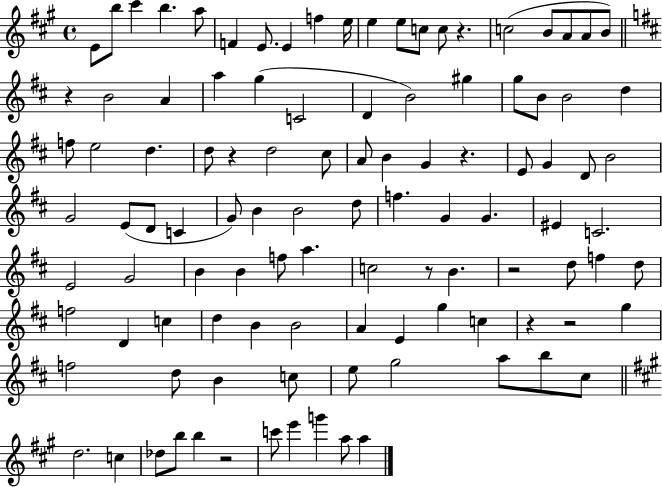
E4/e B5/e C#6/q B5/q. A5/e F4/q E4/e. E4/q F5/q E5/s E5/q E5/e C5/e C5/e R/q. C5/h B4/e A4/e A4/e B4/e R/q B4/h A4/q A5/q G5/q C4/h D4/q B4/h G#5/q G5/e B4/e B4/h D5/q F5/e E5/h D5/q. D5/e R/q D5/h C#5/e A4/e B4/q G4/q R/q. E4/e G4/q D4/e B4/h G4/h E4/e D4/e C4/q G4/e B4/q B4/h D5/e F5/q. G4/q G4/q. E#4/q C4/h. E4/h G4/h B4/q B4/q F5/e A5/q. C5/h R/e B4/q. R/h D5/e F5/q D5/e F5/h D4/q C5/q D5/q B4/q B4/h A4/q E4/q G5/q C5/q R/q R/h G5/q F5/h D5/e B4/q C5/e E5/e G5/h A5/e B5/e C#5/e D5/h. C5/q Db5/e B5/e B5/q R/h C6/e E6/q G6/q A5/e A5/q